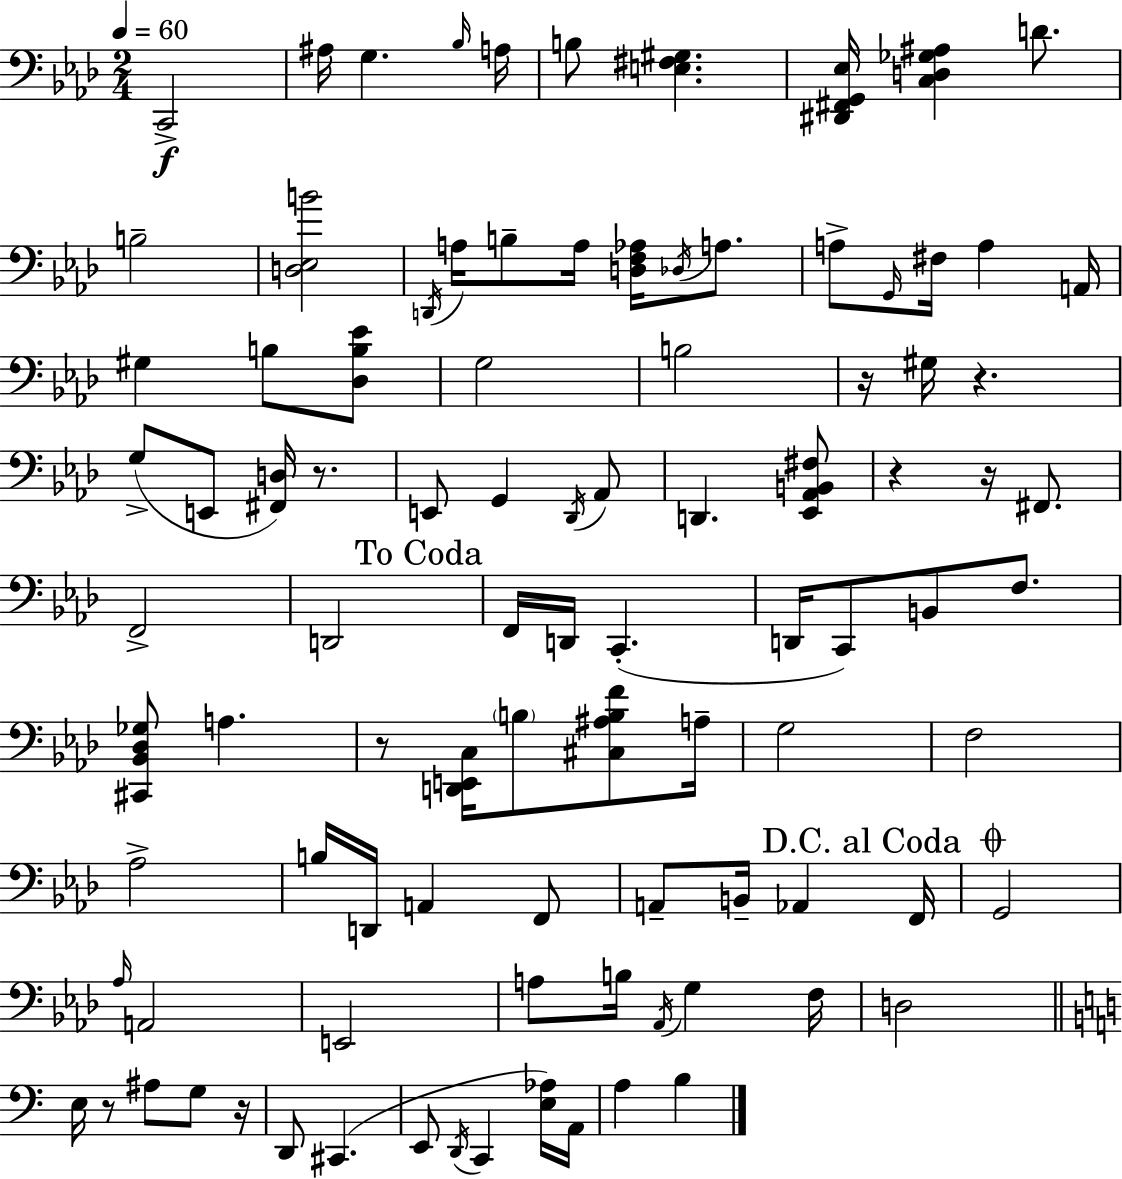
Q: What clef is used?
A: bass